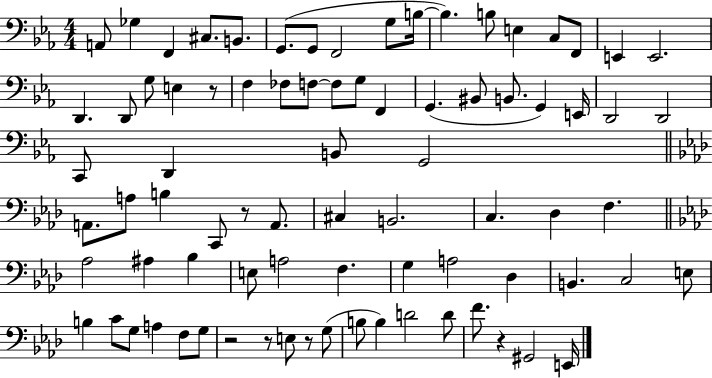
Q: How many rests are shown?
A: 6